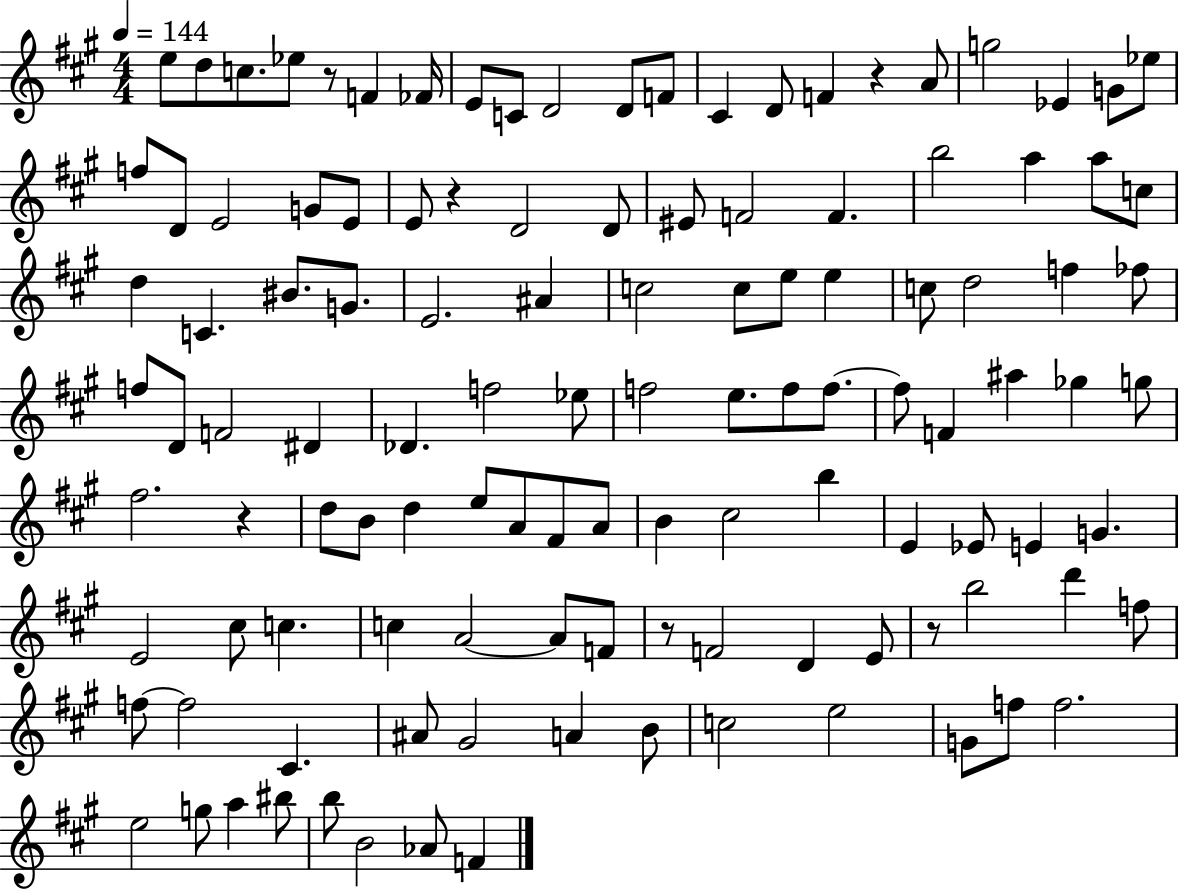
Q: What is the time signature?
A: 4/4